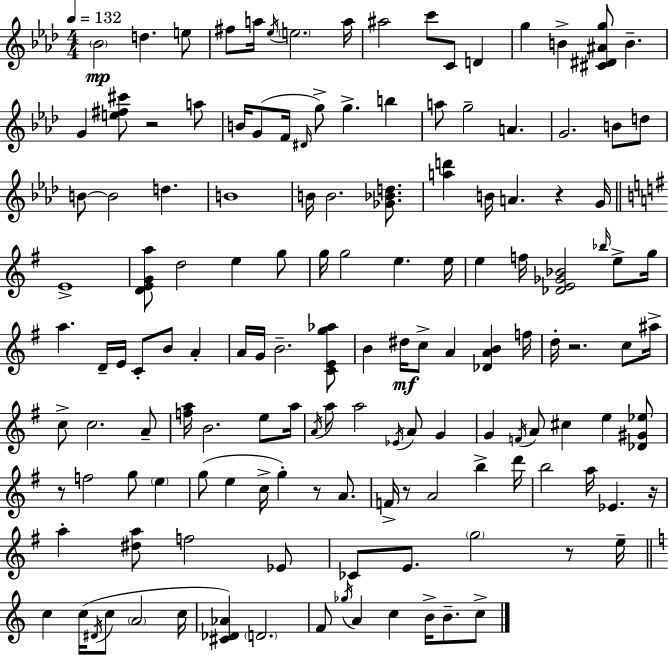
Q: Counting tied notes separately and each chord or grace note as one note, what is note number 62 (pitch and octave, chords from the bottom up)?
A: C4